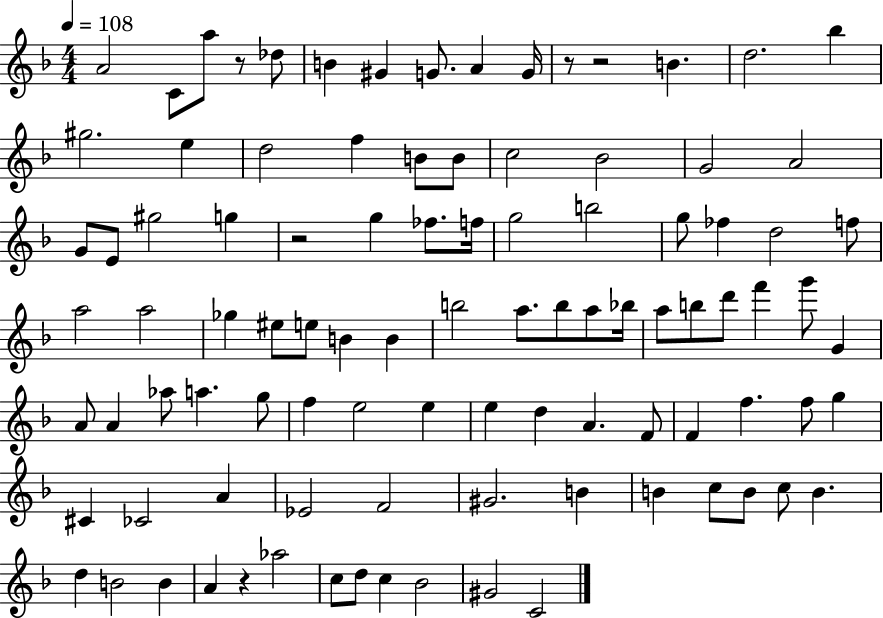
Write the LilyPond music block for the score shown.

{
  \clef treble
  \numericTimeSignature
  \time 4/4
  \key f \major
  \tempo 4 = 108
  a'2 c'8 a''8 r8 des''8 | b'4 gis'4 g'8. a'4 g'16 | r8 r2 b'4. | d''2. bes''4 | \break gis''2. e''4 | d''2 f''4 b'8 b'8 | c''2 bes'2 | g'2 a'2 | \break g'8 e'8 gis''2 g''4 | r2 g''4 fes''8. f''16 | g''2 b''2 | g''8 fes''4 d''2 f''8 | \break a''2 a''2 | ges''4 eis''8 e''8 b'4 b'4 | b''2 a''8. b''8 a''8 bes''16 | a''8 b''8 d'''8 f'''4 g'''8 g'4 | \break a'8 a'4 aes''8 a''4. g''8 | f''4 e''2 e''4 | e''4 d''4 a'4. f'8 | f'4 f''4. f''8 g''4 | \break cis'4 ces'2 a'4 | ees'2 f'2 | gis'2. b'4 | b'4 c''8 b'8 c''8 b'4. | \break d''4 b'2 b'4 | a'4 r4 aes''2 | c''8 d''8 c''4 bes'2 | gis'2 c'2 | \break \bar "|."
}